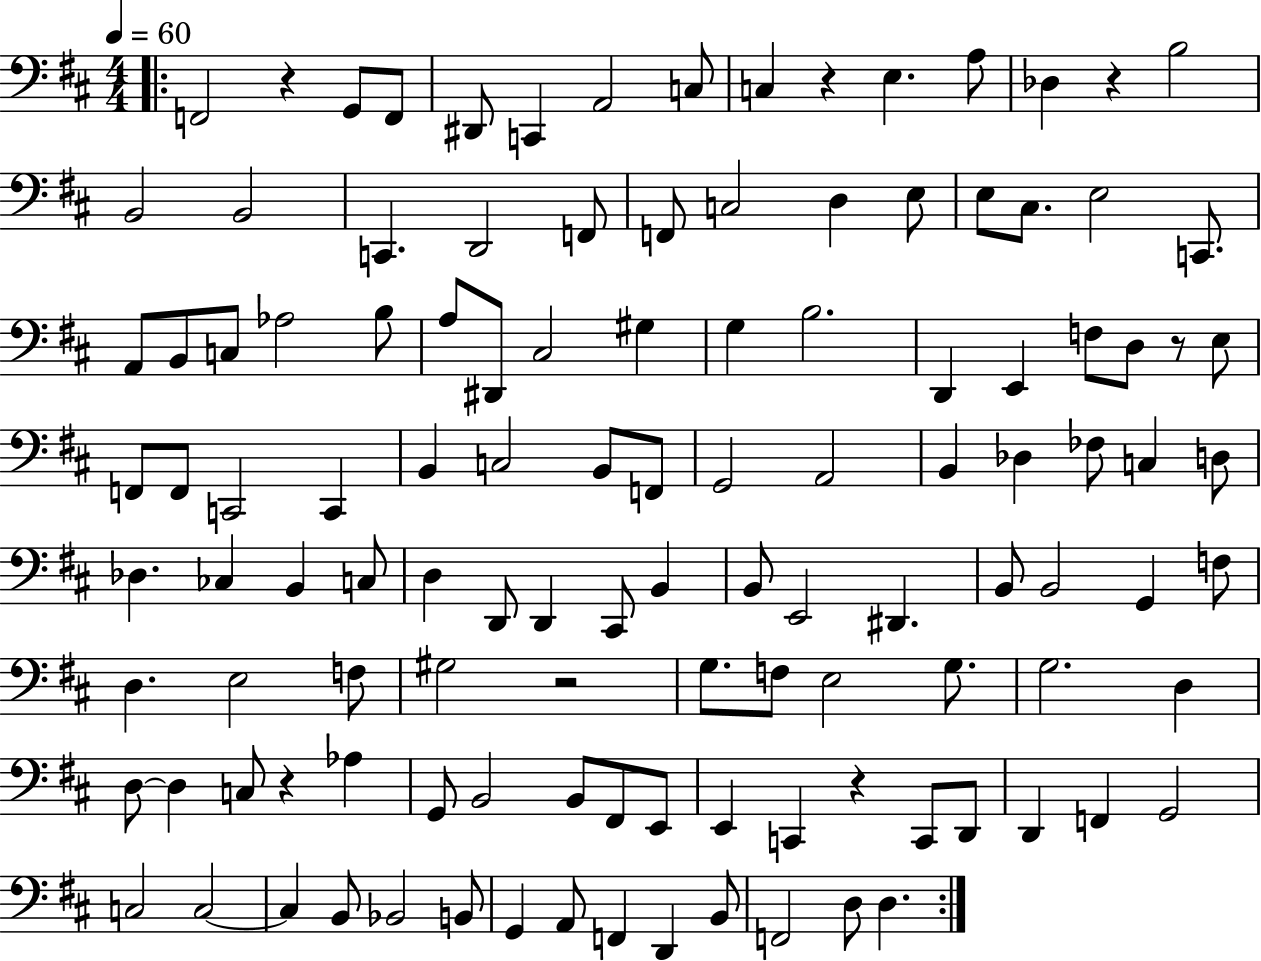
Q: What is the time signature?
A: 4/4